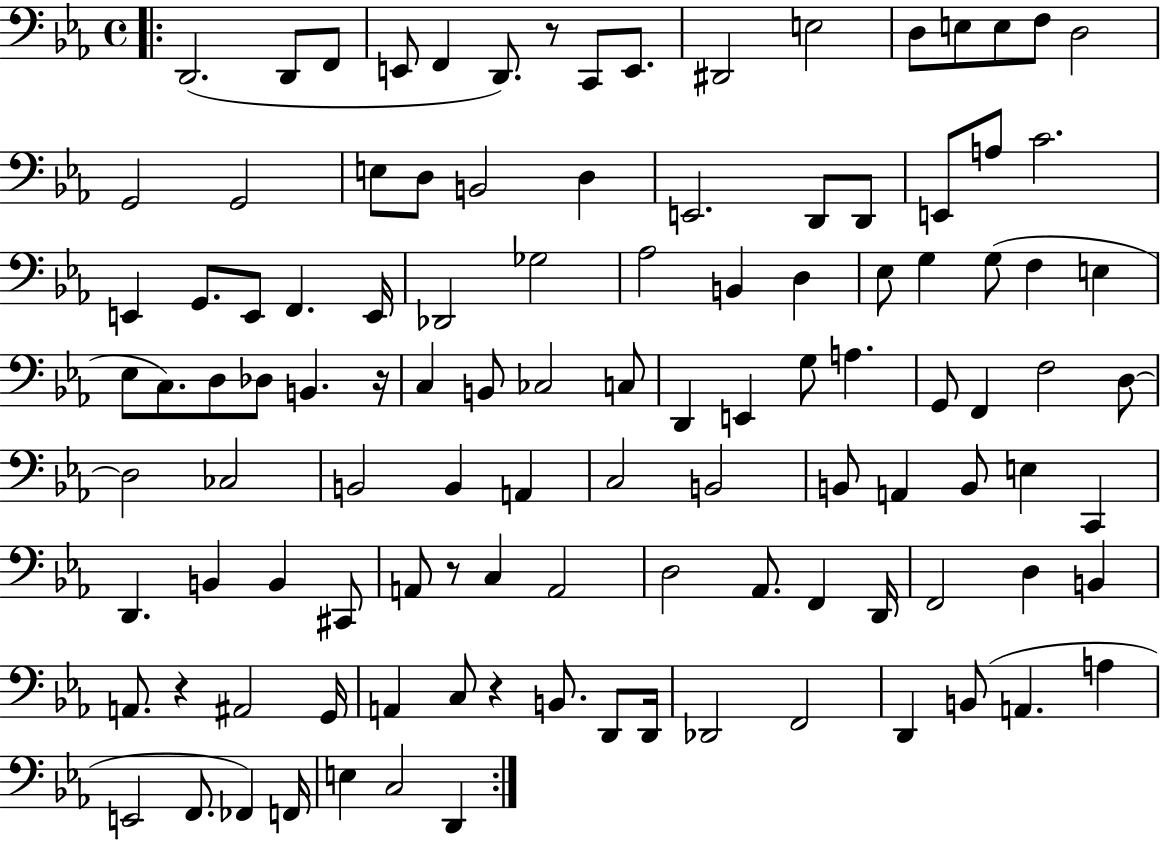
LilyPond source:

{
  \clef bass
  \time 4/4
  \defaultTimeSignature
  \key ees \major
  \repeat volta 2 { \bar ".|:" d,2.( d,8 f,8 | e,8 f,4 d,8.) r8 c,8 e,8. | dis,2 e2 | d8 e8 e8 f8 d2 | \break g,2 g,2 | e8 d8 b,2 d4 | e,2. d,8 d,8 | e,8 a8 c'2. | \break e,4 g,8. e,8 f,4. e,16 | des,2 ges2 | aes2 b,4 d4 | ees8 g4 g8( f4 e4 | \break ees8 c8.) d8 des8 b,4. r16 | c4 b,8 ces2 c8 | d,4 e,4 g8 a4. | g,8 f,4 f2 d8~ | \break d2 ces2 | b,2 b,4 a,4 | c2 b,2 | b,8 a,4 b,8 e4 c,4 | \break d,4. b,4 b,4 cis,8 | a,8 r8 c4 a,2 | d2 aes,8. f,4 d,16 | f,2 d4 b,4 | \break a,8. r4 ais,2 g,16 | a,4 c8 r4 b,8. d,8 d,16 | des,2 f,2 | d,4 b,8( a,4. a4 | \break e,2 f,8. fes,4) f,16 | e4 c2 d,4 | }
}